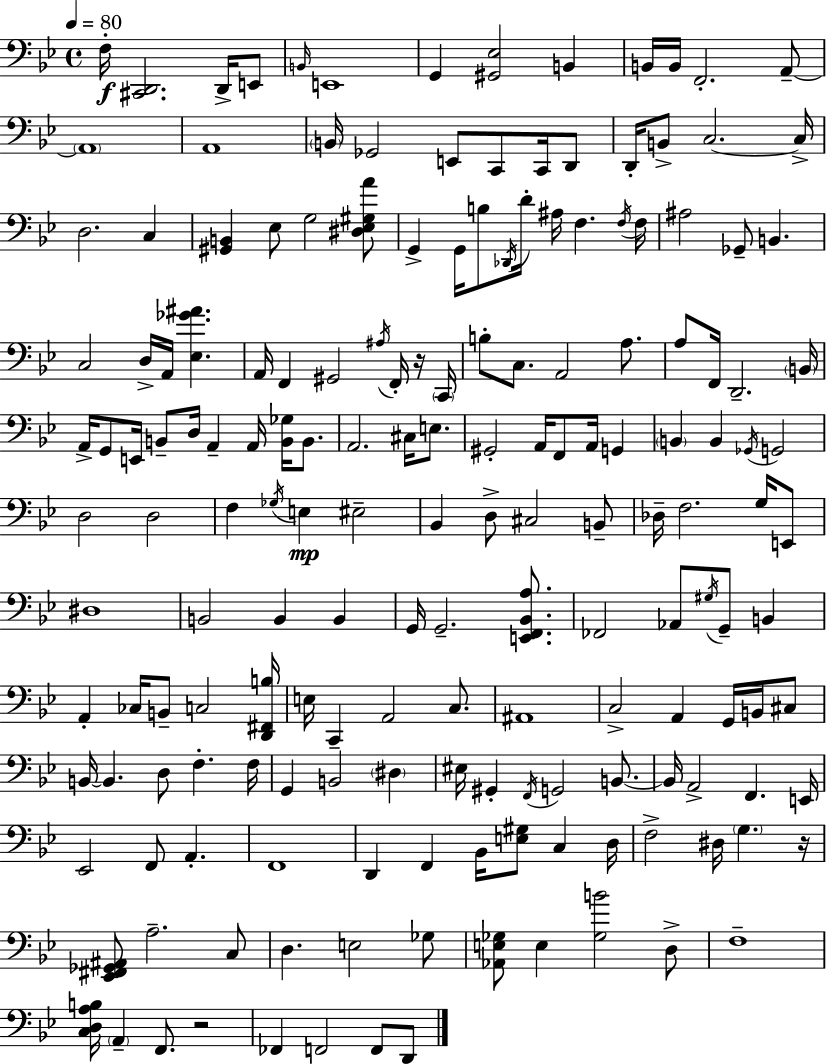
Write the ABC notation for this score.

X:1
T:
M:C
L:1/8
Q:1/4=80
K:Gm clef=bass
!f!.F,/2 [^C,,D,,]6 !accent!D,,/2 =E,, | {=B,,/2} =E,,8 | G,,2 [^G,,E,]4 =B,,2 | =B,,/2 =B,,/2 .F,,6 !tenuto!A,,- |
A,,8 | A,,8 | =B,,/2 _G,,4 =E,, C,, C,,/2 D,, | .D,,/2 !accent!=B,, C,6- !accent!C,/2 |
D,6 C,2 | [^G,,=B,,]2 E, =G,4 [^D,E,^G,A] | !accent!G,,2 G,,/2 =B, {/_D,,/2} .=D/2 ^A,/2 F,3 {/F,/2} F,/2 | ^A,4 !tenuto!_G,, =B,,3 |
C,4 !accent!D,/2 A,,/2 [E,_G^A]3 | A,,/2 F,,2 ^G,,4 {/^A,/2} .F,,/2 z/2 C,,/2 | .=B, C,3/2 A,,4 A,3/2 | A, F,,/2 !tenuto!D,,6 =B,,/2 |
!accent!A,,/2 G,, =E,,/2 !tenuto!=B,, D,/2 !tenuto!A,,2 A,,/2 [=B,,_G,]/2 =B,,3/2 | A,,6 ^C,/2 =E,3/2 | .^G,,4 A,,/2 F,, A,,/2 =G,,2 | =B,,2 =B,,2 {/_G,,/2} =G,,4 |
D,4 D,4 | F,2 {/_G,/2} !mp!=E,2 !tenuto!^E,4 | B,,2 !accent!D, ^C,4 !tenuto!=B,, | !tenuto!_D,/2 F,6 G,/2 =E,, |
^D,8 | =B,,4 =B,,2 =B,,2 | G,,/2 !tenuto!G,,6 [=E,,F,,B,,A,]3/2 | _F,,4 _A,, {/^G,/2} !tenuto!=G,, =B,,2 |
.A,,2 _C,/2 !tenuto!=B,, =C,4 [D,,^F,,=B,]/2 | =E,/2 !tenuto!C,,2 A,,4 C,3/2 | ^A,,8 | !accent!C,4 A,,2 G,,/2 =B,,/2 ^C, |
=B,,/2- =B,,3 D, .F,3 F,/2 | G,,2 =B,,4 ^D,2 | ^E,/2 .^G,,2 {/F,,/2} =G,,4 =B,,3/2- | =B,,/2 !accent!A,,4 F,,3 =E,,/2 |
E,,4 F,, .A,,3 | F,,8 | D,,2 F,,2 B,,/2 [=E,^G,] C,2 D,/2 | !accent!F,4 ^D,/2 G,3 z/2 |
[E,,^F,,_G,,^A,,] !tenuto!=A,6 C, | D,3 =E,4 _G, | [_A,,=E,_G,] =E,2 [_G,=B]4 !accent!D, | !tenuto!F,8 |
[C,D,A,=B,]/2 !tenuto!A,,2 F,,3/2 z4 | _F,,2 =F,,4 =F,, D,, |]